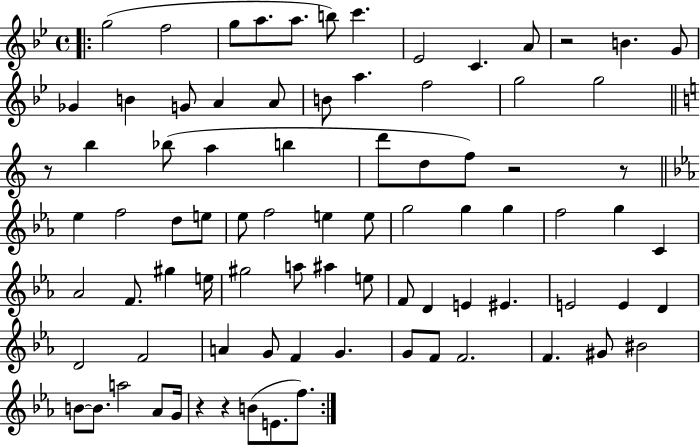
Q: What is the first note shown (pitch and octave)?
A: G5